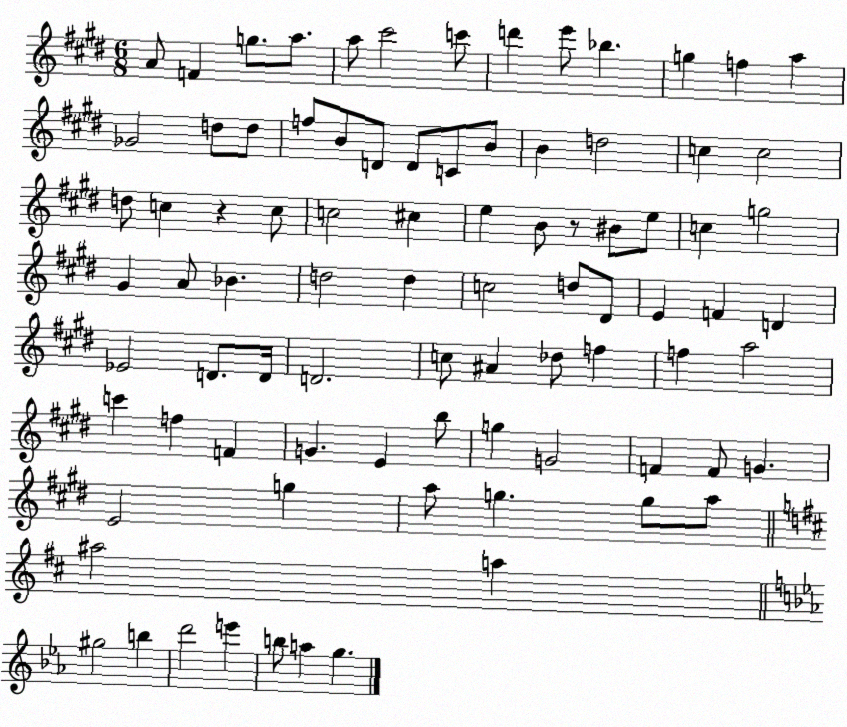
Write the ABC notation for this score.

X:1
T:
M:6/8
L:1/8
K:E
A =F2 =g3/2 a3/2 | a c'4 =c' | =d'2 e' _b3 | =g2 =f2 a2 |
_G4 =d =d | =f B =D =D =C B | B2 =d4 | =c2 =c4 |
=d =c2 z2 =c | =c4 ^c2 | e2 B z ^B e | =c2 =g4 |
G2 A _B3 | =d4 =d2 | =c4 =d ^D | E2 =F2 =D2 |
_E4 =D3/2 =D/2 | =D6 | =c ^A2 _d =f2 | =f2 a4 |
=c'2 =f2 =F2 | =G3 E2 b | =g2 =G4 | =F2 =F =G3 |
E4 =g2 | a =g3 =g a ||
K:Bm
^a4 =a2 ||
K:Cm
^g4 =b2 | d'4 =e'2 | =b =a2 g3 |]